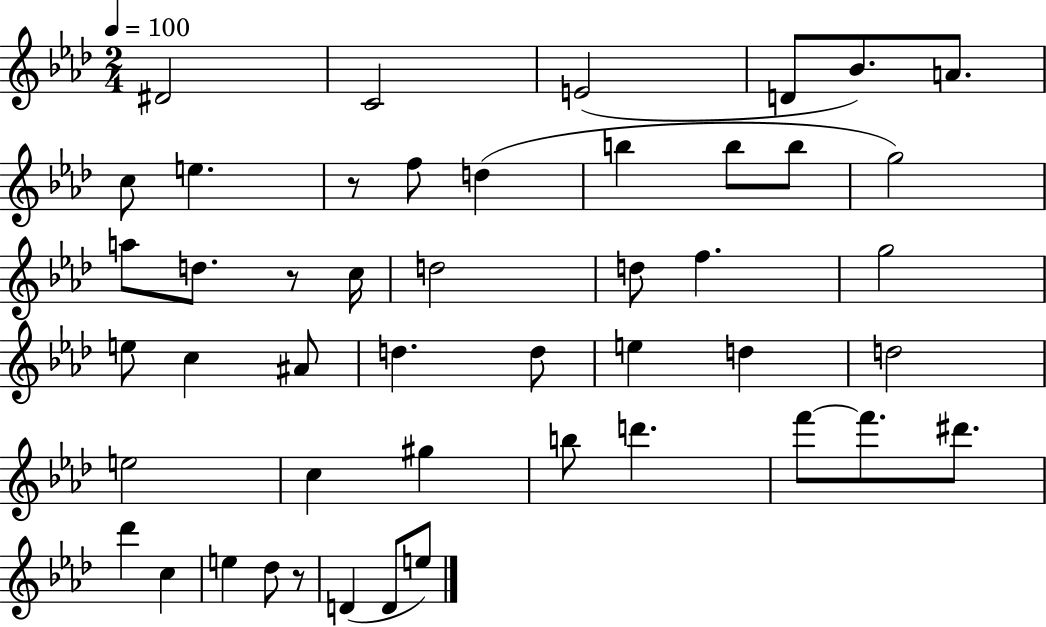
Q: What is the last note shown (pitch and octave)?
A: E5